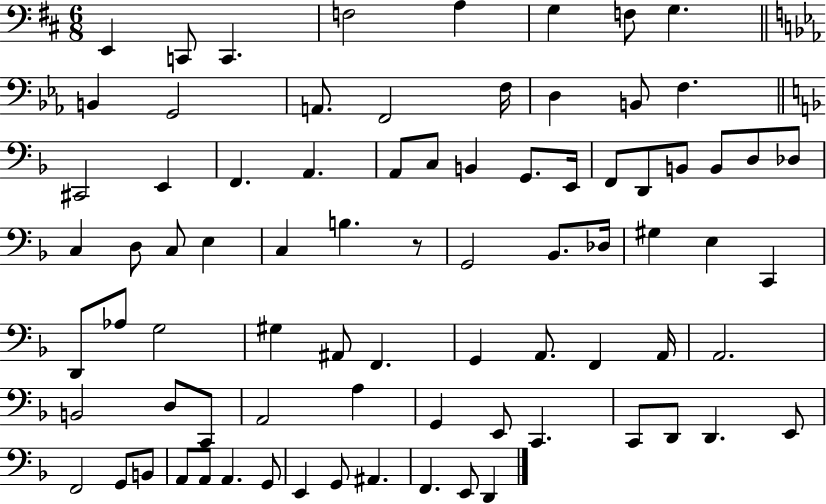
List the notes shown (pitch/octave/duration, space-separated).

E2/q C2/e C2/q. F3/h A3/q G3/q F3/e G3/q. B2/q G2/h A2/e. F2/h F3/s D3/q B2/e F3/q. C#2/h E2/q F2/q. A2/q. A2/e C3/e B2/q G2/e. E2/s F2/e D2/e B2/e B2/e D3/e Db3/e C3/q D3/e C3/e E3/q C3/q B3/q. R/e G2/h Bb2/e. Db3/s G#3/q E3/q C2/q D2/e Ab3/e G3/h G#3/q A#2/e F2/q. G2/q A2/e. F2/q A2/s A2/h. B2/h D3/e C2/e A2/h A3/q G2/q E2/e C2/q. C2/e D2/e D2/q. E2/e F2/h G2/e B2/e A2/e A2/e A2/q. G2/e E2/q G2/e A#2/q. F2/q. E2/e D2/q